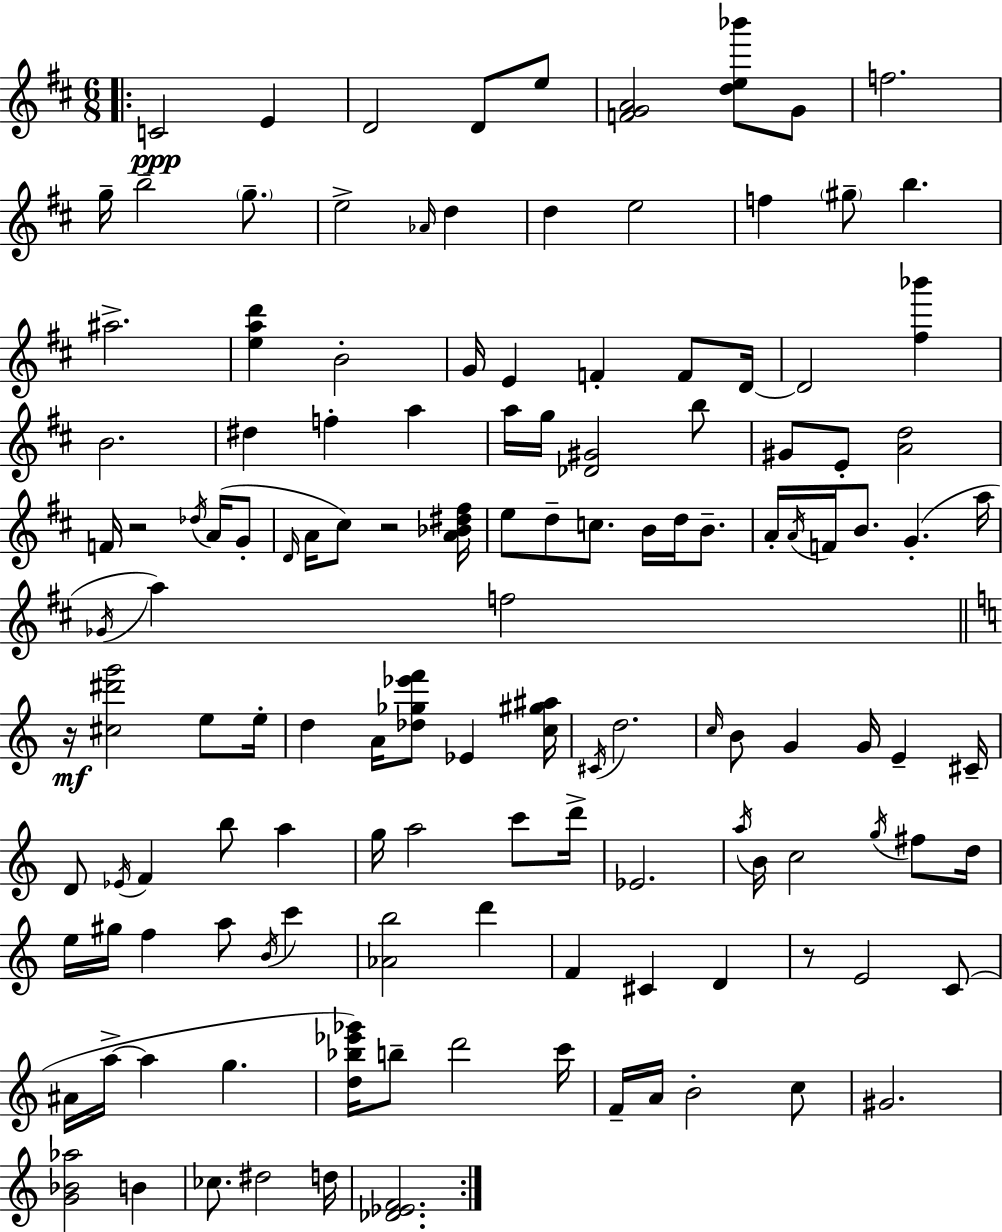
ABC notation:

X:1
T:
M:6/8
L:1/8
K:D
|: !ppp!=C4 E2 | D4 D e | [=FGA]4 [de_b'] G | =f6 |
!tenuto!g/2 !tenuto!b4 !tenuto!g3/2 | !accent!e4 {_A/2} d2 | d2 e4 | =f2 !tenuto!^g b3 |
!accent!^a6 | [ead']2 .B4 | G/2 E2 .=F2 =F D/2- | D4 [f_b']2 |
B6 | ^d2 .=f2 a2 | a/2 g/2 [_D^G]4 b | ^G .E [Ad]4 |
=F/2 z4 {/_d/2} (A/2 .G | {D/2} A/2 c) z4 [A_B^df]/2 | e !tenuto!d =c3/2 B/2 d/2 !tenuto!B3/2 | .A/2 {/A/2} =F/2 B3/2 (.G3 a/2 |
{/_G/2} a2) =f4 ||
K:C
!mf!z/2 [^c^d'g']4 e .e/2 | d2 A/2 [_d_g_e'f'] _E2 [c^g^a]/2 | {/^C/2} d6 | {c/2} B G2 G/2 !tenuto!E2 !tenuto!^C/2 |
D {/_E/2} F2 b a2 | g/2 a4 c' !accent!d'/2 | _E6 | {/a/2} B/2 c4 {/g/2} ^f d/2 |
e/2 ^g/2 f2 a {/B/2} c'2 | [_Ab]4 d'2 | F2 ^C2 D2 | z E4 (C |
^A/2 !accent!=a/2- =a2 g3 | [d_b_e'_g']/2) !tenuto!=b d'4 c'/2 | !tenuto!F/2 A/2 .B4 c | ^G6 |
[G_B_a]4 =B2 | _c3/2 ^d4 =d/2 | [_D_EF]6 :|